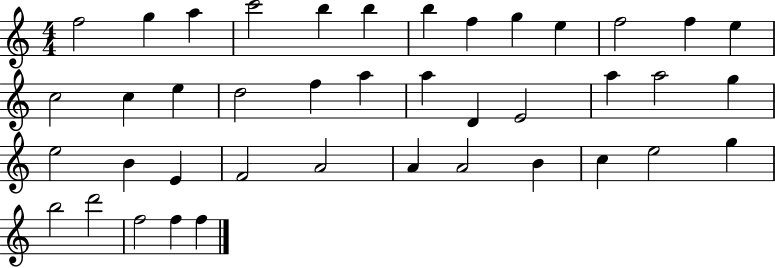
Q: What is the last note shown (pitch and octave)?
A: F5